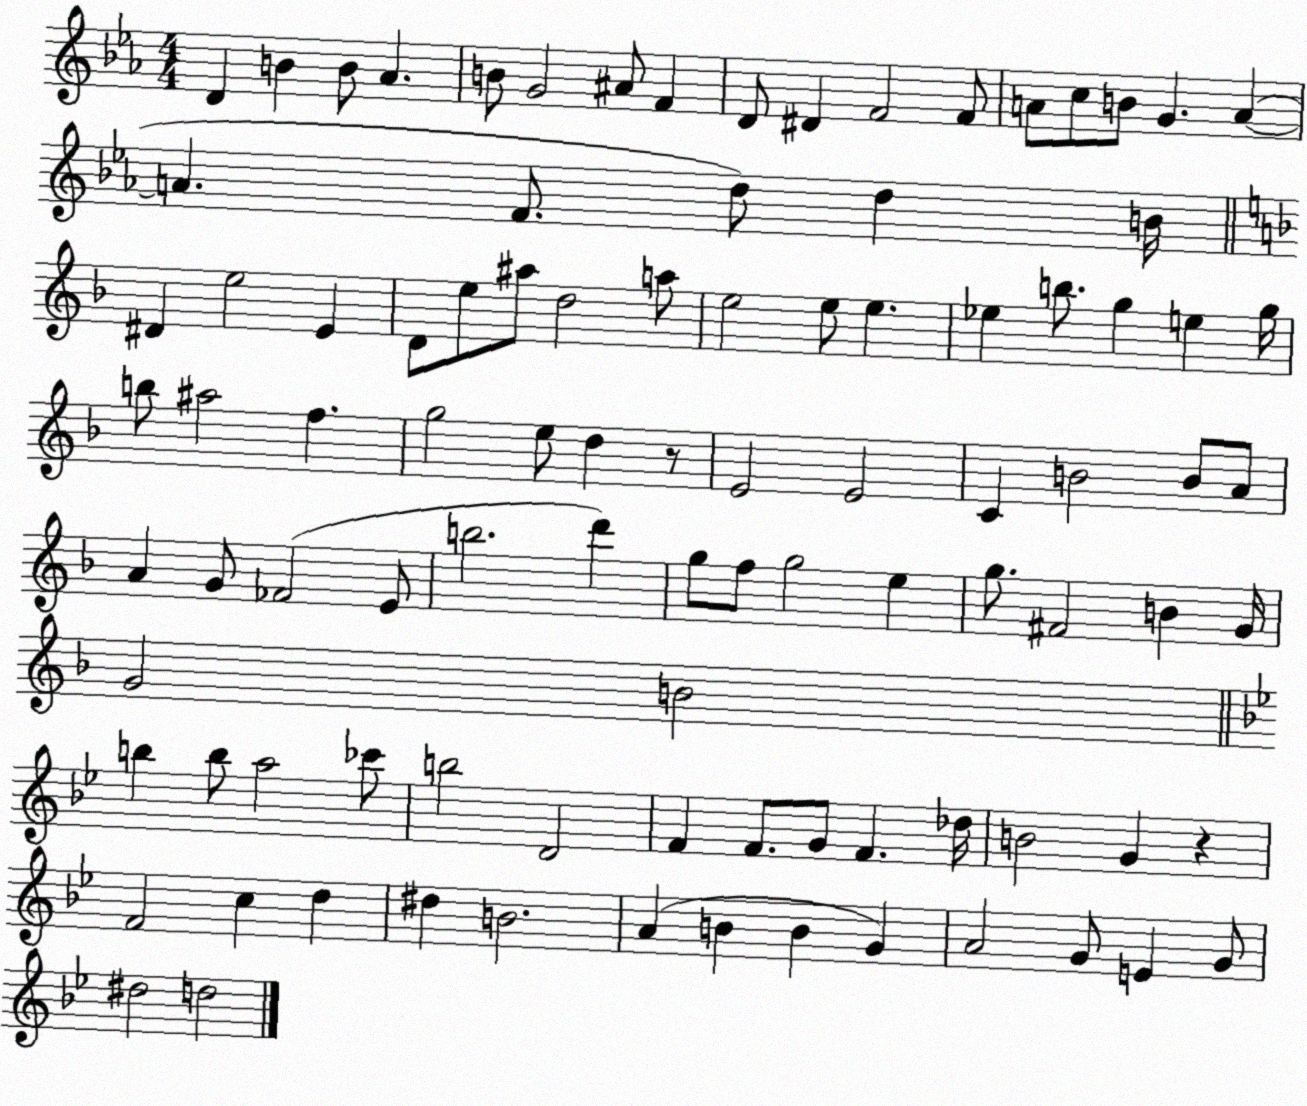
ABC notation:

X:1
T:
M:4/4
L:1/8
K:Eb
D2 =B2 =B A3 | =B G4 ^A F2 | D ^D2 F4 F | =A c =B G3 (=A2- |
=A3 F3/2 d) d2 =B/2 ||
K:F
^D2 e4 E2 | D e ^a d4 =a | e4 e e3 | _e2 =b3/2 g2 =e2 g/2 |
=b ^a4 f3 | g4 e d2 z | E4 E4 | C2 =B4 =B A |
A2 G (_F4 E | =b6 d'2) | g f g4 e2 | g3/2 ^F4 =B2 G/2 |
G4 =B4 ||
K:Bb
=b2 =b a4 _c' | =b4 D4 | F2 F3/2 G F3 _d/2 | =B4 G2 z2 |
F4 c2 d2 | ^d2 =B6 | (A2 =B2 =B2 G2) | A4 G =E2 G |
^d4 =d4 |]